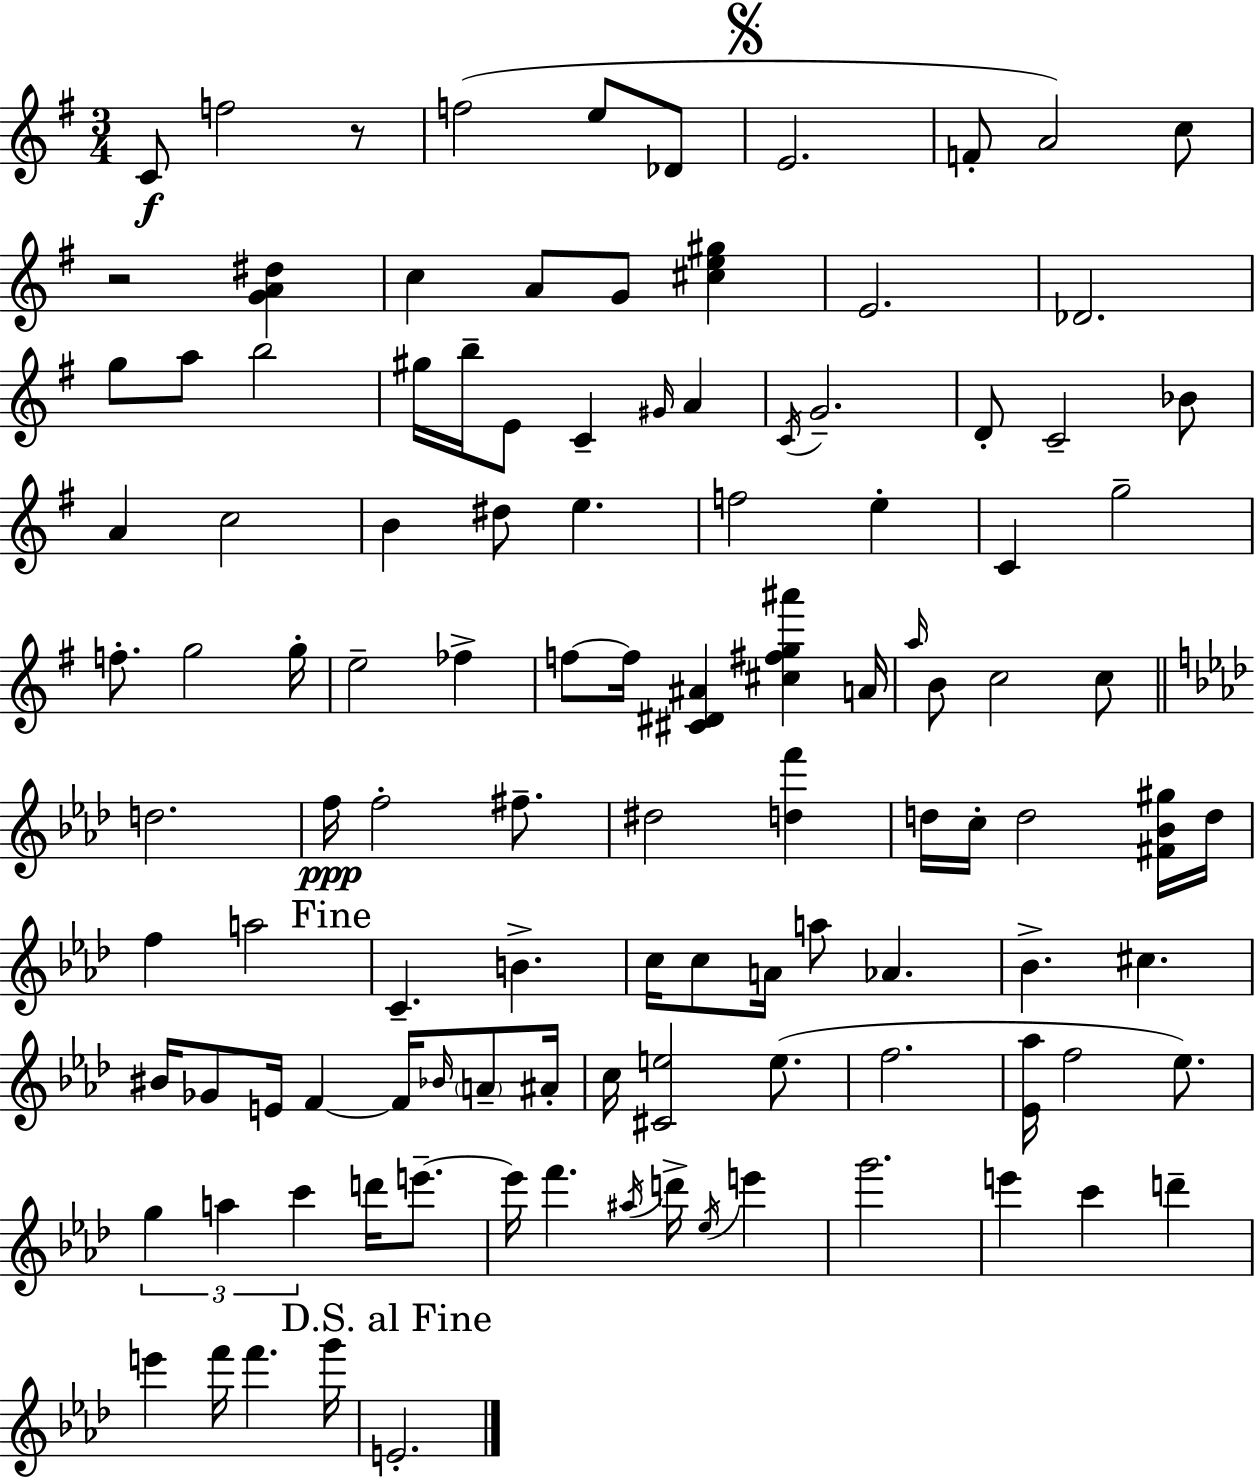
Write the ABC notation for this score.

X:1
T:
M:3/4
L:1/8
K:G
!f!C =f4 z | (=f4 e _D !segno!| E6 | .=F A4) c |
z4 [GA^d]2 | c2 A G [^ce^g]2 | E6 | _D6 |
g a b4 | ^g/2 !tenuto!b/2 E !tenuto!C2 {^G/2} A2 | {/C/2} !tenuto!G6 | .D !tenuto!C4 _B |
A2 c4 | B2 ^d e3 | =f4 .e2 | C2 !tenuto!g4 |
.=f3/2 g4 .g/2 | !tenuto!e4 !accent!_f2 | =f- =f/2 [^C^D^A]2 [^c^fg^a']2 =A/2 | {a/2} B c4 c ||
K:Ab
=d6 | !ppp!f/2 .f4 !tenuto!^f3/2 | ^d4 [=df']2 | =d/2 .c/2 =d4 [^FB^g]/2 =d/2 |
f2 =a4 "^Fine"| !tenuto!C3 !accent!=B3 | c/2 c =A/2 =a _A3 | !accent!B3 ^c3 |
^B/2 _G =E/2 F2- F/2 {_B/2} !tenuto!=A .^A/2 | c/2 [^C=e]4 (=e3/2 | f6 | [Ea]/2 f4 e3/2) |
(3g2 =a2 c'2 =d'/2 !tenuto!=e'3/2- | =e'/2 f'3 {/^a/2} !accent!=d'/2 {/_e/2} =e'2 | g'6 | =e'2 c'2 !tenuto!=d'2 |
=e'2 f'/2 f'3 g'/2 | .=E6 "^D.S. al Fine"|]